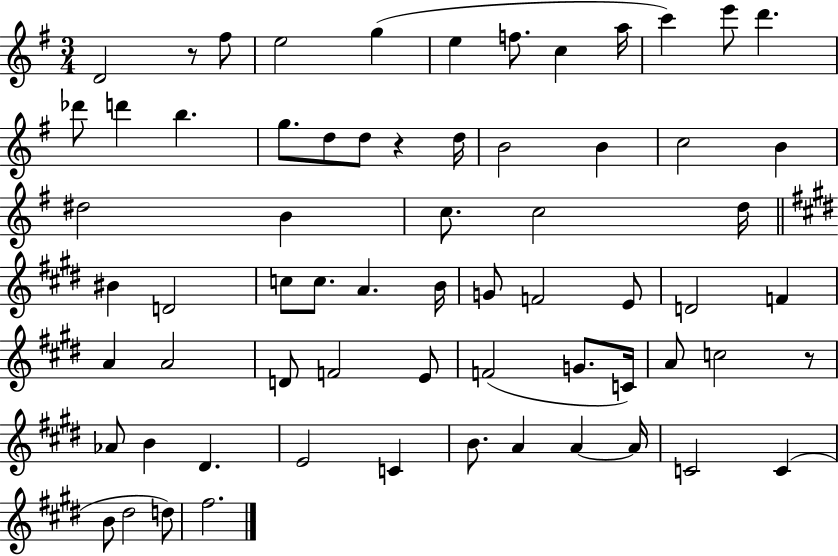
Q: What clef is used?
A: treble